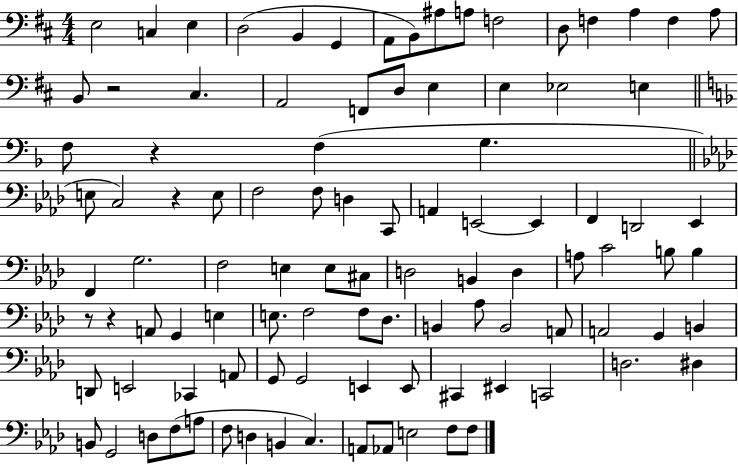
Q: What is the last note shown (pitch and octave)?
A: F3